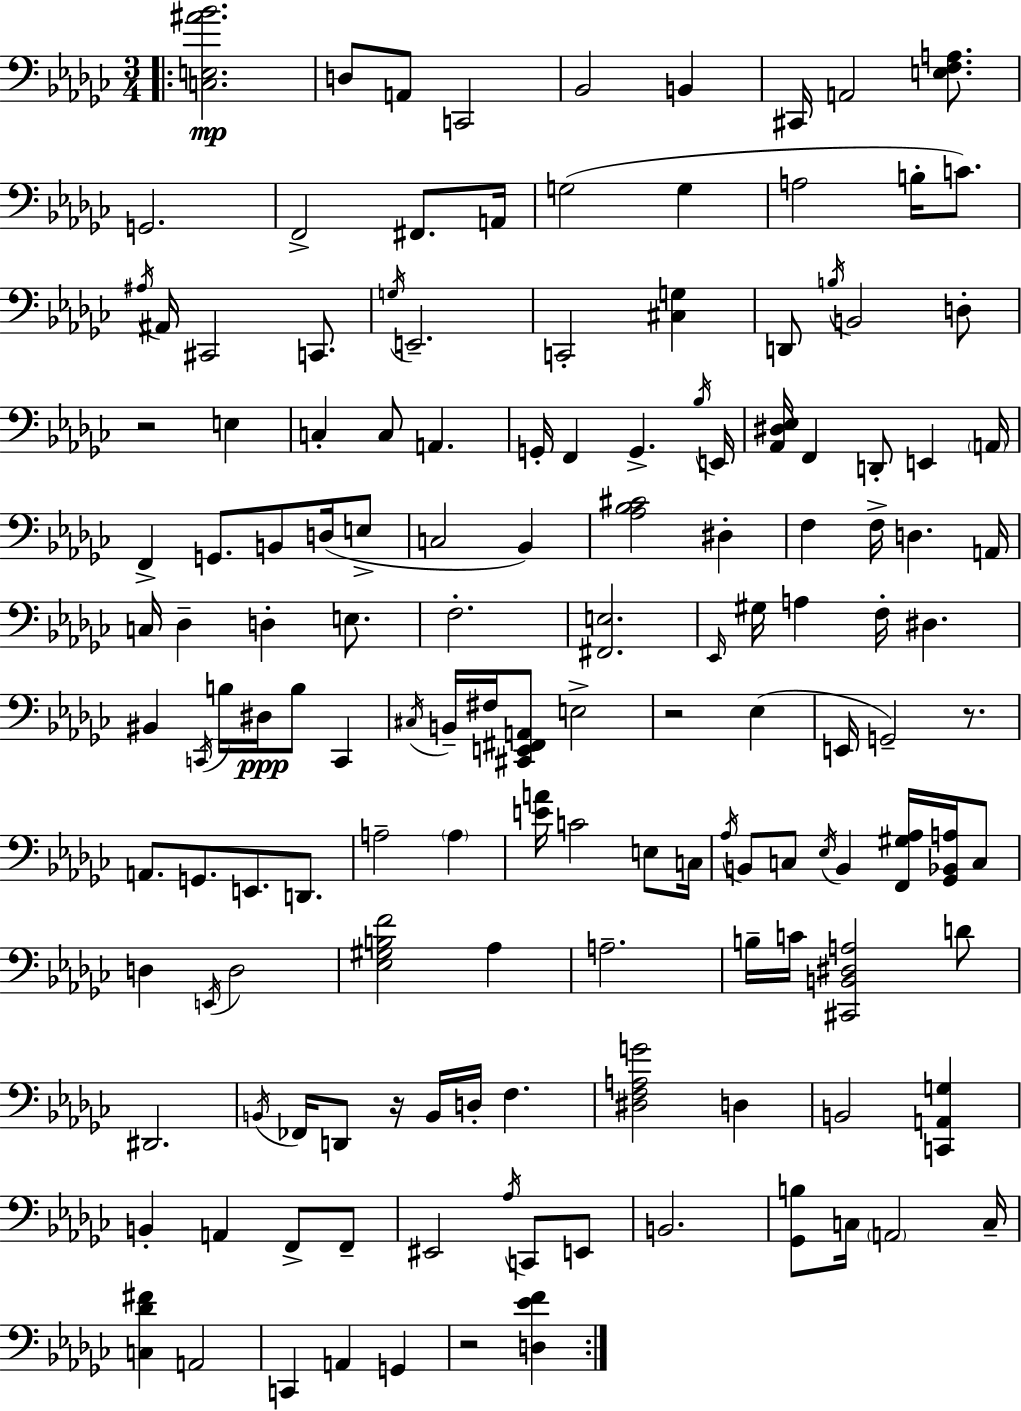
{
  \clef bass
  \numericTimeSignature
  \time 3/4
  \key ees \minor
  \repeat volta 2 { \bar ".|:" <c e ais' bes'>2.\mp | d8 a,8 c,2 | bes,2 b,4 | cis,16 a,2 <e f a>8. | \break g,2. | f,2-> fis,8. a,16 | g2( g4 | a2 b16-. c'8.) | \break \acciaccatura { ais16 } ais,16 cis,2 c,8. | \acciaccatura { g16 } e,2.-- | c,2-. <cis g>4 | d,8 \acciaccatura { b16 } b,2 d8-. | \break r2 e4 | c4-. c8 a,4. | g,16-. f,4 g,4.-> \acciaccatura { bes16 } e,16 | <aes, dis ees>16 f,4 d,8-. e,4 \parenthesize a,16 | \break f,4-> g,8. b,8 d16( e8-> | c2 bes,4) | <aes bes cis'>2 dis4-. | f4 f16-> d4. a,16 | \break c16 des4-- d4-. e8. | f2.-. | <fis, e>2. | \grace { ees,16 } gis16 a4 f16-. dis4. | \break bis,4 \acciaccatura { c,16 } b16 dis16\ppp b8 c,4 | \acciaccatura { cis16 } b,16-- fis16 <cis, e, fis, a,>8 e2-> | r2 ees4( | e,16 g,2--) r8. | \break a,8. g,8. e,8. d,8. | a2-- \parenthesize a4 | <e' a'>16 c'2 e8 c16 | \acciaccatura { aes16 } b,8 c8 \acciaccatura { ees16 } b,4 <f, gis aes>16 <ges, bes, a>16 c8 | \break d4 \acciaccatura { e,16 } d2 | <ees gis b f'>2 aes4 | a2.-- | b16-- c'16 <cis, b, dis a>2 d'8 | \break dis,2. | \acciaccatura { b,16 } fes,16 d,8 r16 b,16 d16-. f4. | <dis f a g'>2 d4 | b,2 <c, a, g>4 | \break b,4-. a,4 f,8-> f,8-- | eis,2 \acciaccatura { aes16 } c,8 e,8 | b,2. | <ges, b>8 c16 \parenthesize a,2 c16-- | \break <c des' fis'>4 a,2 | c,4 a,4 g,4 | r2 <d ees' f'>4 | }
}